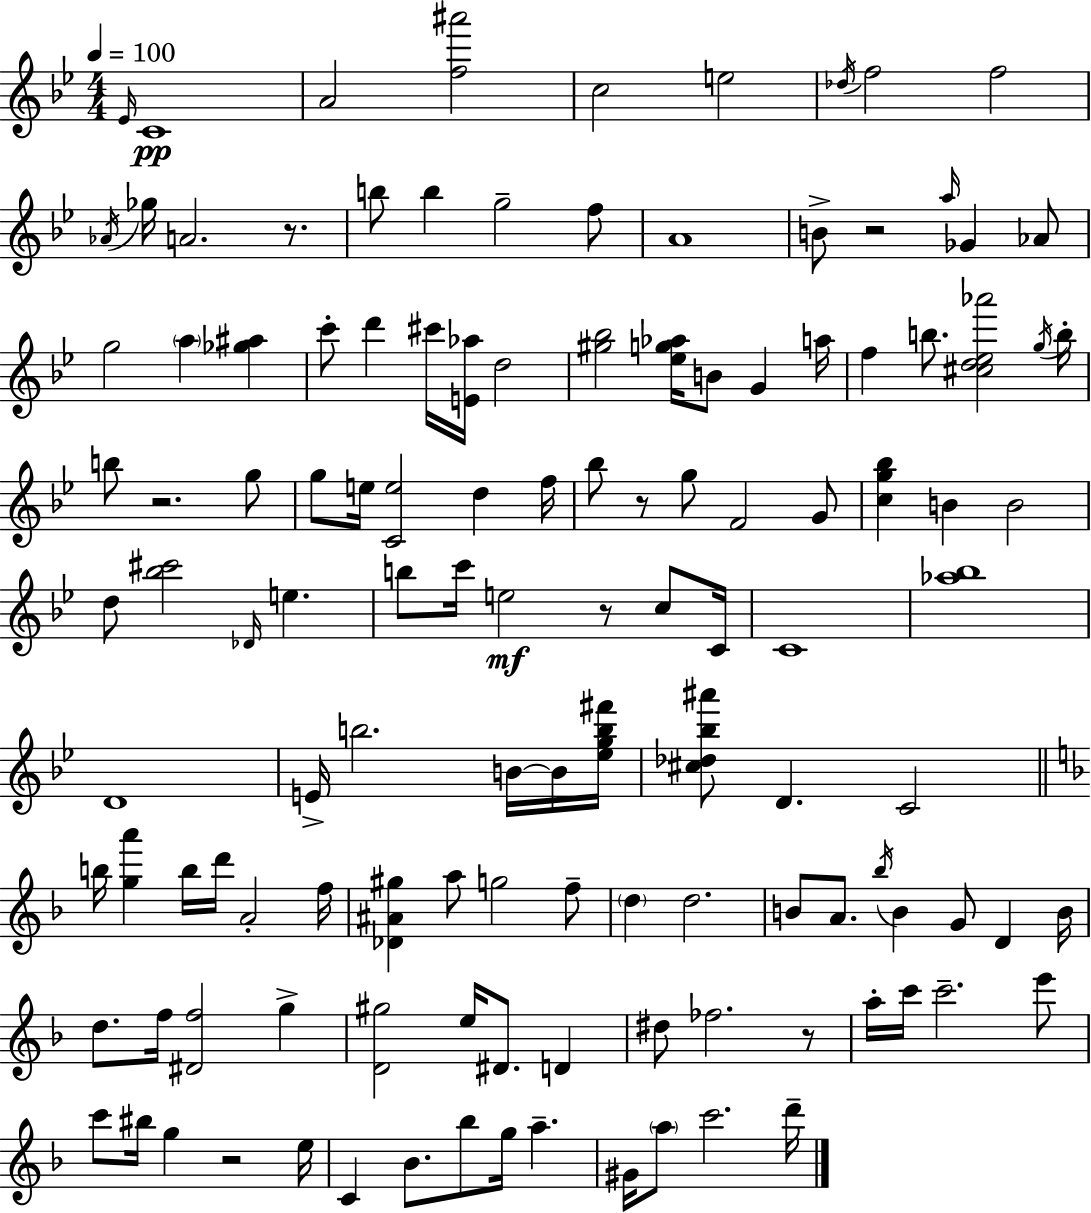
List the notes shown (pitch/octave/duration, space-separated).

{Eb4/s} C4/w A4/h [F5,A#6]/h C5/h E5/h {Db5/s} F5/h F5/h {Ab4/s} Gb5/s A4/h. R/e. B5/e B5/q G5/h F5/e A4/w B4/e R/h {A5/s} Gb4/q Ab4/e G5/h A5/q [Gb5,A#5]/q C6/e D6/q C#6/s [E4,Ab5]/s D5/h [G#5,Bb5]/h [Eb5,G5,Ab5]/s B4/e G4/q A5/s F5/q B5/e. [C#5,D5,Eb5,Ab6]/h {G5/s} B5/s B5/e R/h. G5/e G5/e E5/s [C4,E5]/h D5/q F5/s Bb5/e R/e G5/e F4/h G4/e [C5,G5,Bb5]/q B4/q B4/h D5/e [Bb5,C#6]/h {Db4/s} E5/q. B5/e C6/s E5/h R/e C5/e C4/s C4/w [Ab5,Bb5]/w D4/w E4/s B5/h. B4/s B4/s [Eb5,G5,B5,F#6]/s [C#5,Db5,Bb5,A#6]/e D4/q. C4/h B5/s [G5,A6]/q B5/s D6/s A4/h F5/s [Db4,A#4,G#5]/q A5/e G5/h F5/e D5/q D5/h. B4/e A4/e. {Bb5/s} B4/q G4/e D4/q B4/s D5/e. F5/s [D#4,F5]/h G5/q [D4,G#5]/h E5/s D#4/e. D4/q D#5/e Fb5/h. R/e A5/s C6/s C6/h. E6/e C6/e B#5/s G5/q R/h E5/s C4/q Bb4/e. Bb5/e G5/s A5/q. G#4/s A5/e C6/h. D6/s